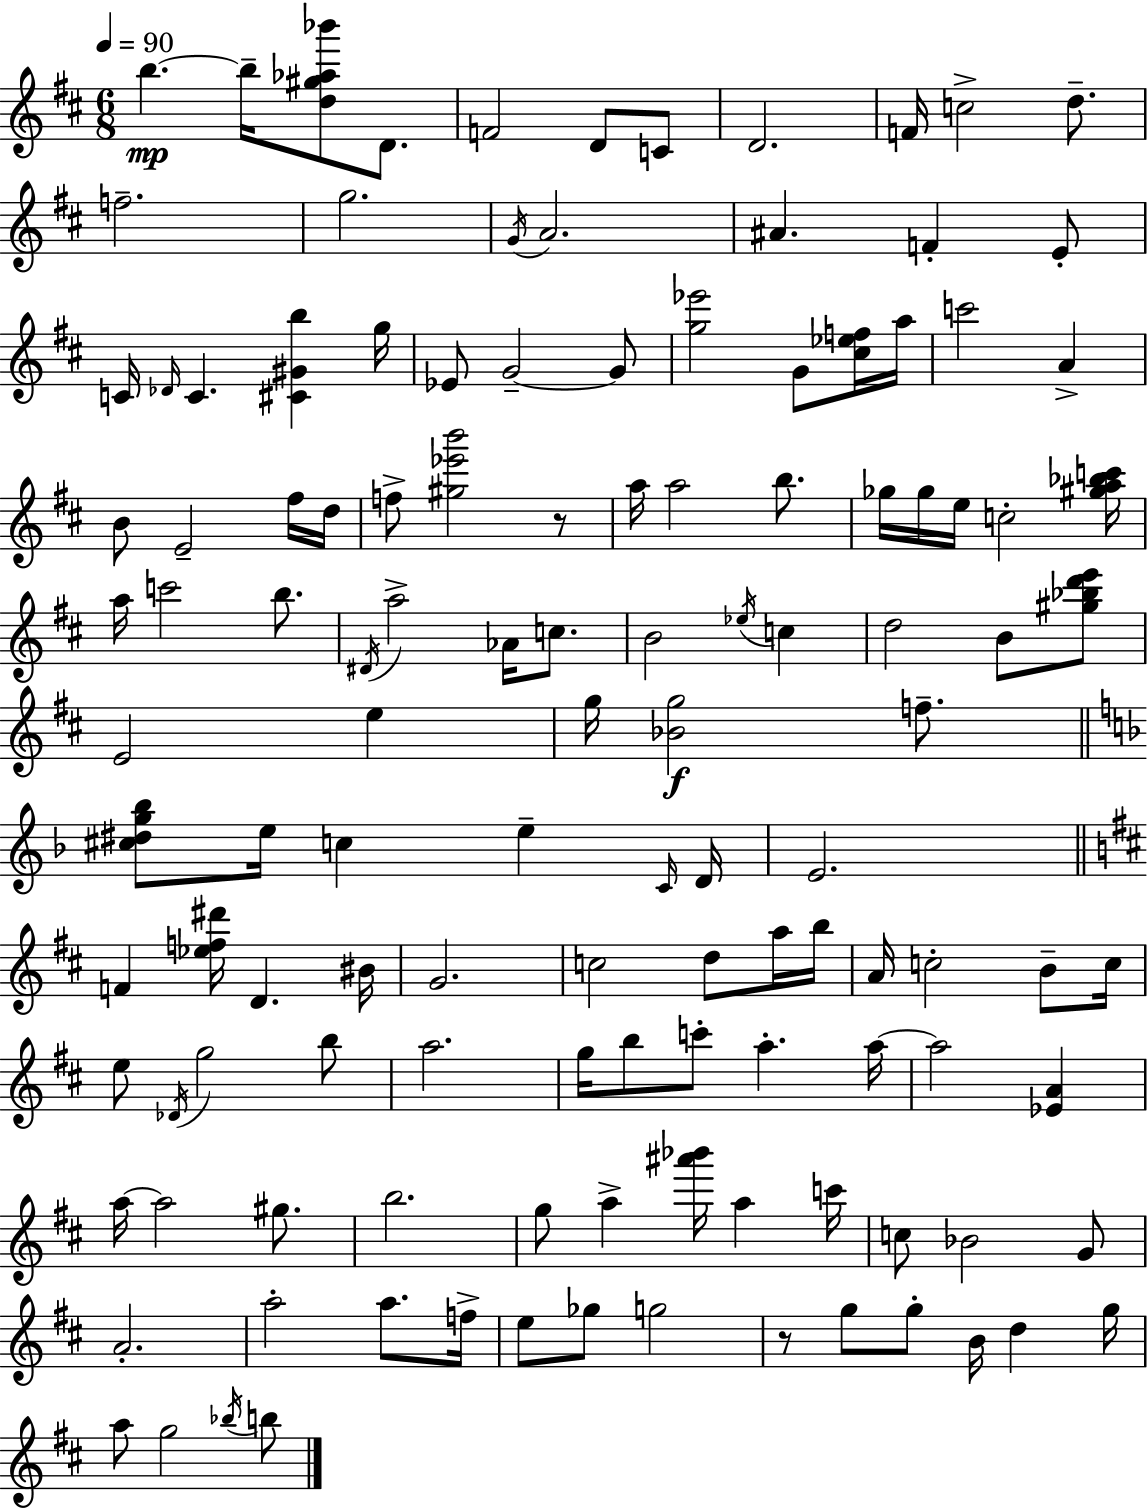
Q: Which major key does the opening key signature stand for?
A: D major